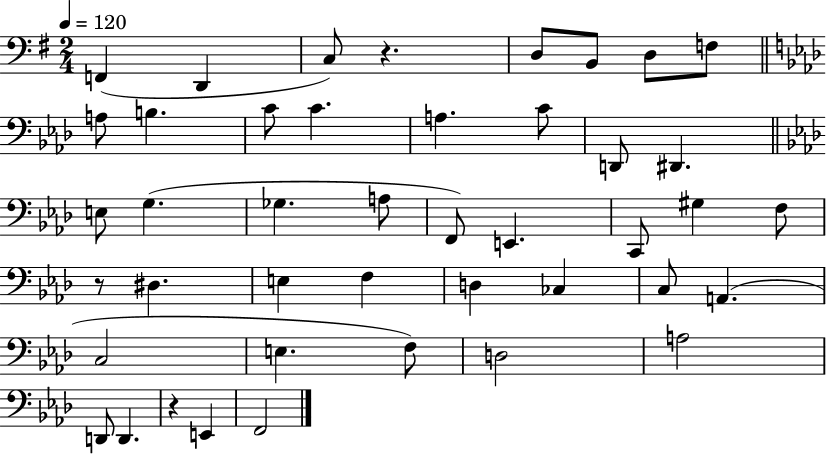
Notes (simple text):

F2/q D2/q C3/e R/q. D3/e B2/e D3/e F3/e A3/e B3/q. C4/e C4/q. A3/q. C4/e D2/e D#2/q. E3/e G3/q. Gb3/q. A3/e F2/e E2/q. C2/e G#3/q F3/e R/e D#3/q. E3/q F3/q D3/q Cb3/q C3/e A2/q. C3/h E3/q. F3/e D3/h A3/h D2/e D2/q. R/q E2/q F2/h